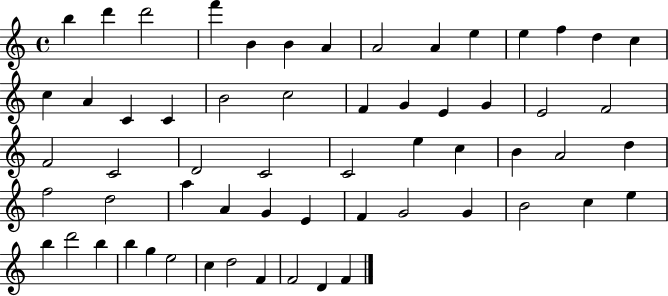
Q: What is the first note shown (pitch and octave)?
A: B5